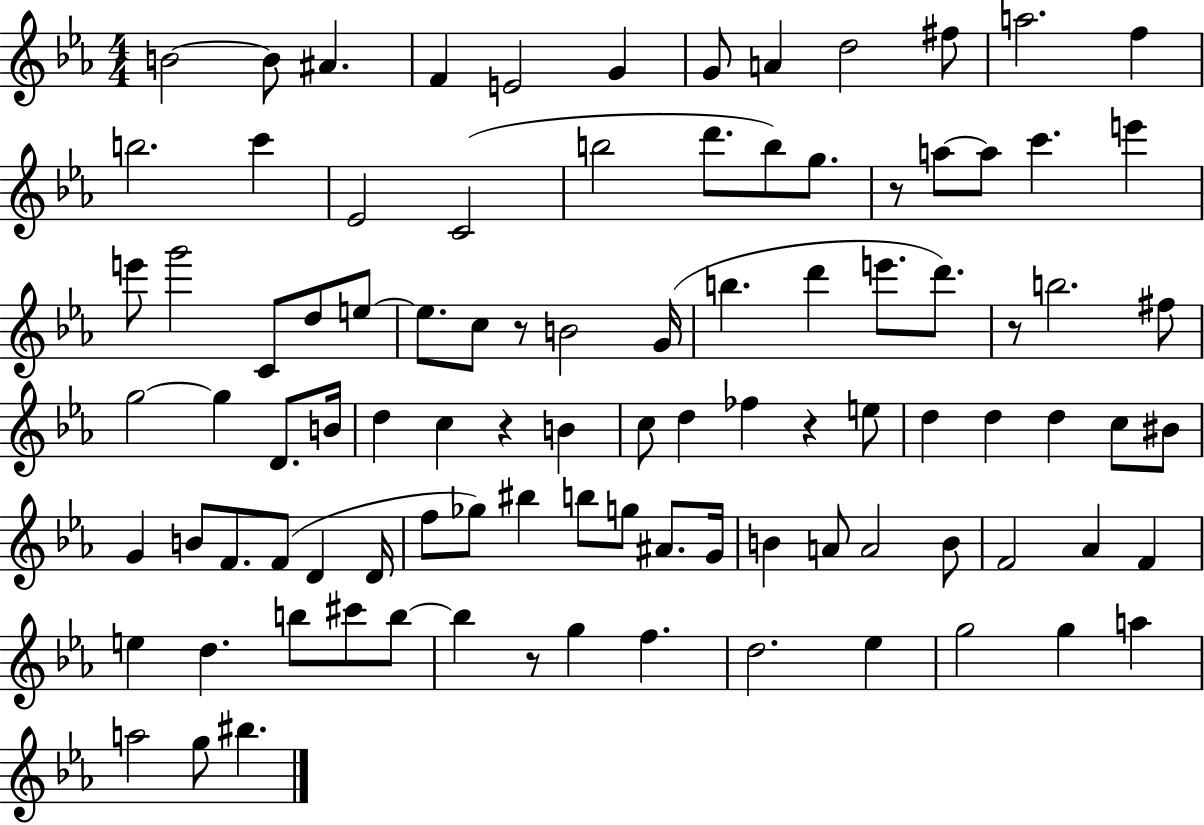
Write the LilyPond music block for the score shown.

{
  \clef treble
  \numericTimeSignature
  \time 4/4
  \key ees \major
  b'2~ b'8 ais'4. | f'4 e'2 g'4 | g'8 a'4 d''2 fis''8 | a''2. f''4 | \break b''2. c'''4 | ees'2 c'2( | b''2 d'''8. b''8) g''8. | r8 a''8~ a''8 c'''4. e'''4 | \break e'''8 g'''2 c'8 d''8 e''8~ | e''8. c''8 r8 b'2 g'16( | b''4. d'''4 e'''8. d'''8.) | r8 b''2. fis''8 | \break g''2~ g''4 d'8. b'16 | d''4 c''4 r4 b'4 | c''8 d''4 fes''4 r4 e''8 | d''4 d''4 d''4 c''8 bis'8 | \break g'4 b'8 f'8. f'8( d'4 d'16 | f''8 ges''8) bis''4 b''8 g''8 ais'8. g'16 | b'4 a'8 a'2 b'8 | f'2 aes'4 f'4 | \break e''4 d''4. b''8 cis'''8 b''8~ | b''4 r8 g''4 f''4. | d''2. ees''4 | g''2 g''4 a''4 | \break a''2 g''8 bis''4. | \bar "|."
}